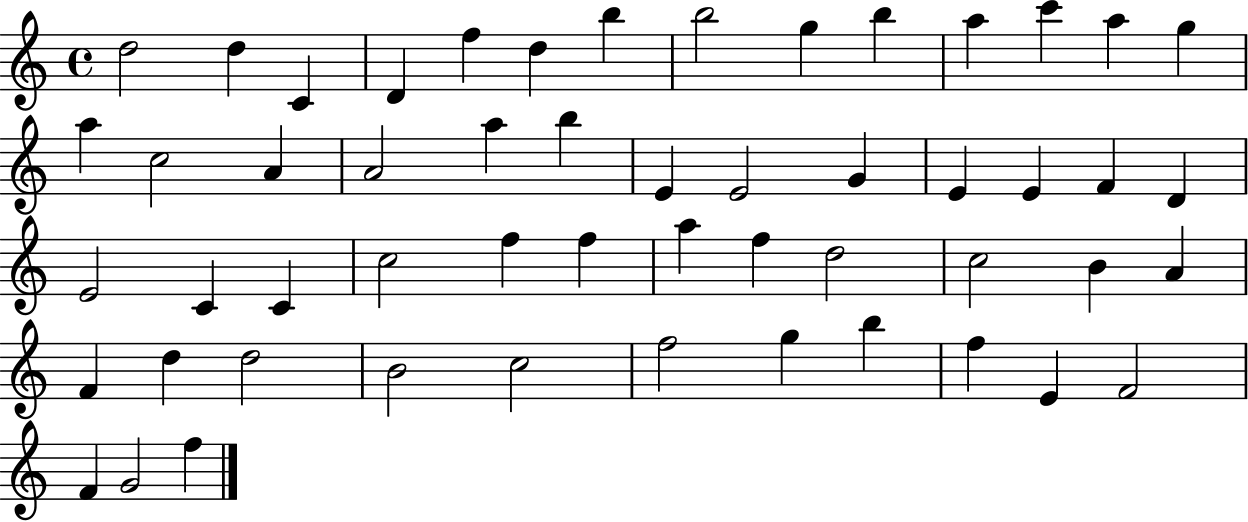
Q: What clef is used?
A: treble